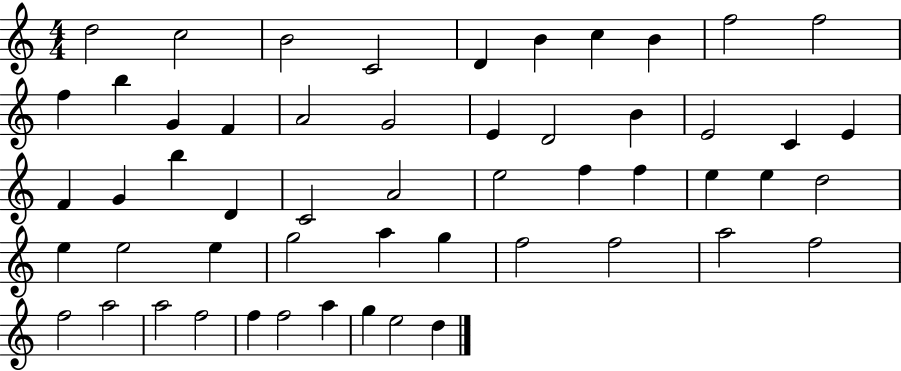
D5/h C5/h B4/h C4/h D4/q B4/q C5/q B4/q F5/h F5/h F5/q B5/q G4/q F4/q A4/h G4/h E4/q D4/h B4/q E4/h C4/q E4/q F4/q G4/q B5/q D4/q C4/h A4/h E5/h F5/q F5/q E5/q E5/q D5/h E5/q E5/h E5/q G5/h A5/q G5/q F5/h F5/h A5/h F5/h F5/h A5/h A5/h F5/h F5/q F5/h A5/q G5/q E5/h D5/q